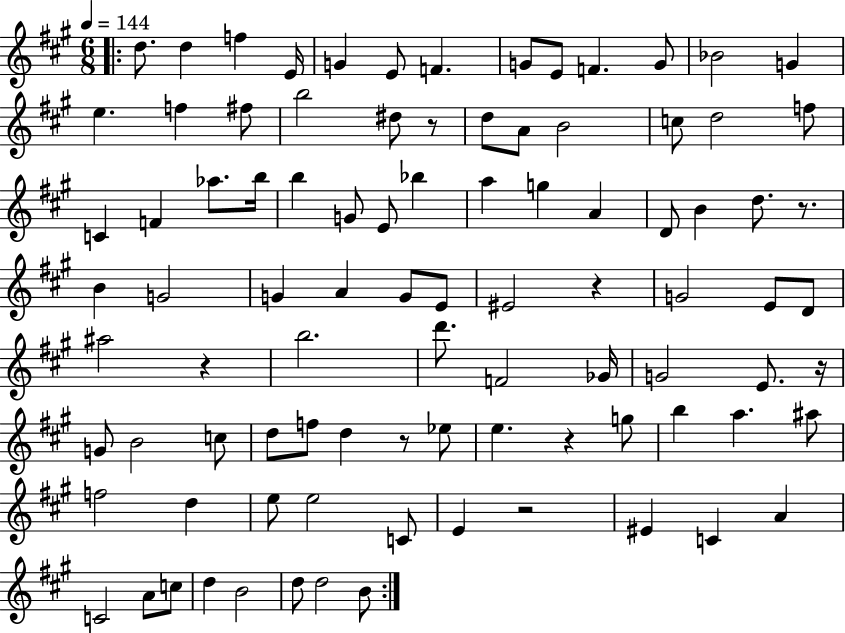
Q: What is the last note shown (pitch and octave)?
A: B4